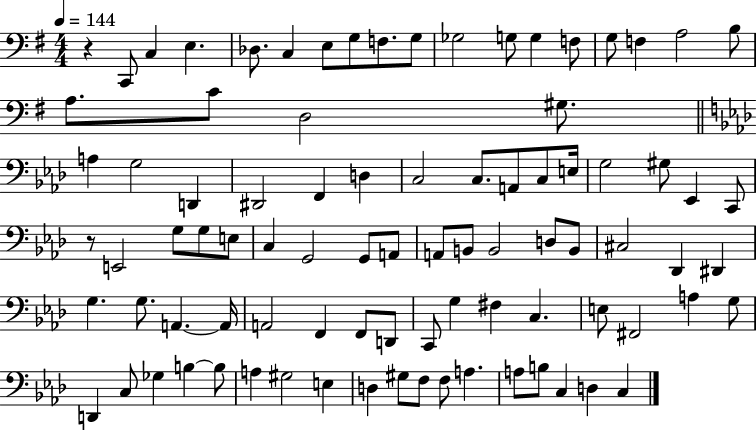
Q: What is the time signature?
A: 4/4